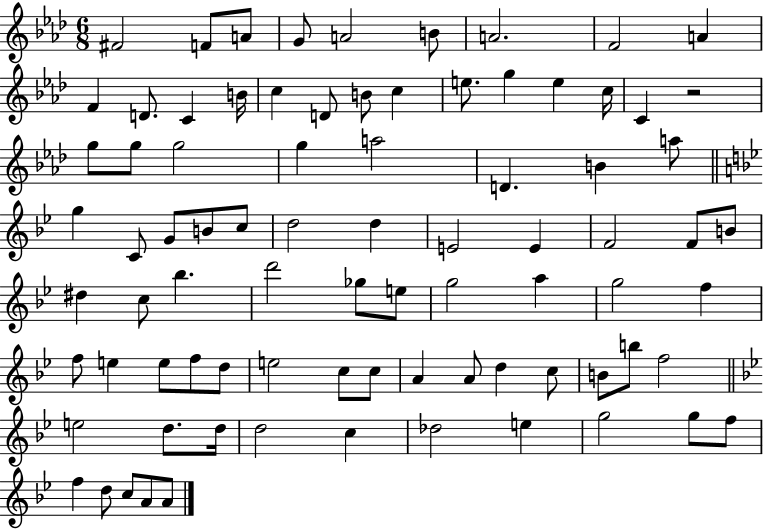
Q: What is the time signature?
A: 6/8